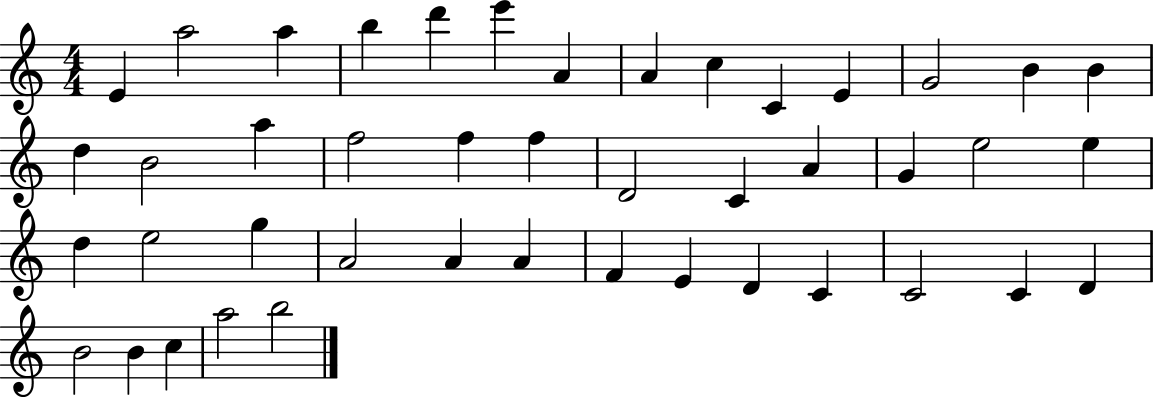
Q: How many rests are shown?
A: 0